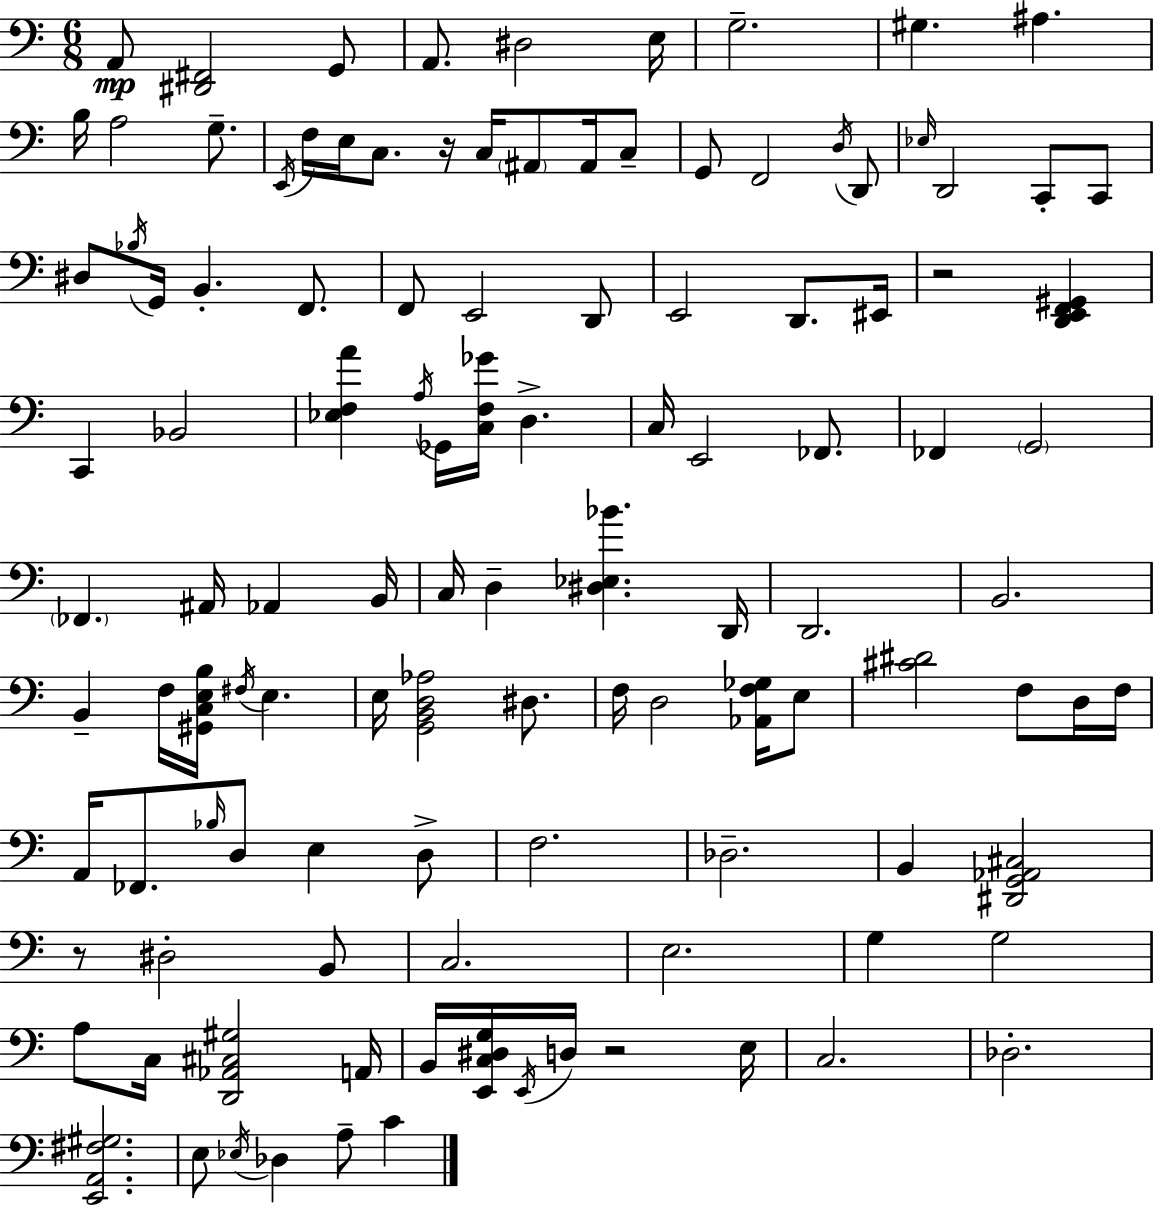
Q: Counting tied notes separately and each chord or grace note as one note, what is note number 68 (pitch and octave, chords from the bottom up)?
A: E3